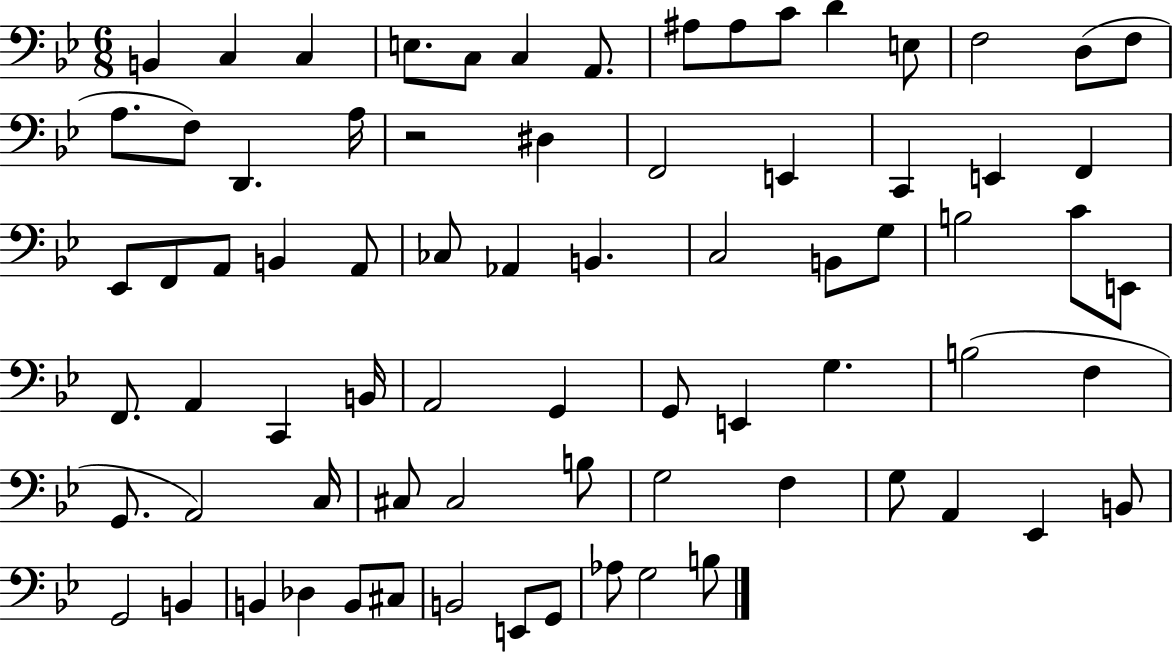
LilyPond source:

{
  \clef bass
  \numericTimeSignature
  \time 6/8
  \key bes \major
  b,4 c4 c4 | e8. c8 c4 a,8. | ais8 ais8 c'8 d'4 e8 | f2 d8( f8 | \break a8. f8) d,4. a16 | r2 dis4 | f,2 e,4 | c,4 e,4 f,4 | \break ees,8 f,8 a,8 b,4 a,8 | ces8 aes,4 b,4. | c2 b,8 g8 | b2 c'8 e,8 | \break f,8. a,4 c,4 b,16 | a,2 g,4 | g,8 e,4 g4. | b2( f4 | \break g,8. a,2) c16 | cis8 cis2 b8 | g2 f4 | g8 a,4 ees,4 b,8 | \break g,2 b,4 | b,4 des4 b,8 cis8 | b,2 e,8 g,8 | aes8 g2 b8 | \break \bar "|."
}